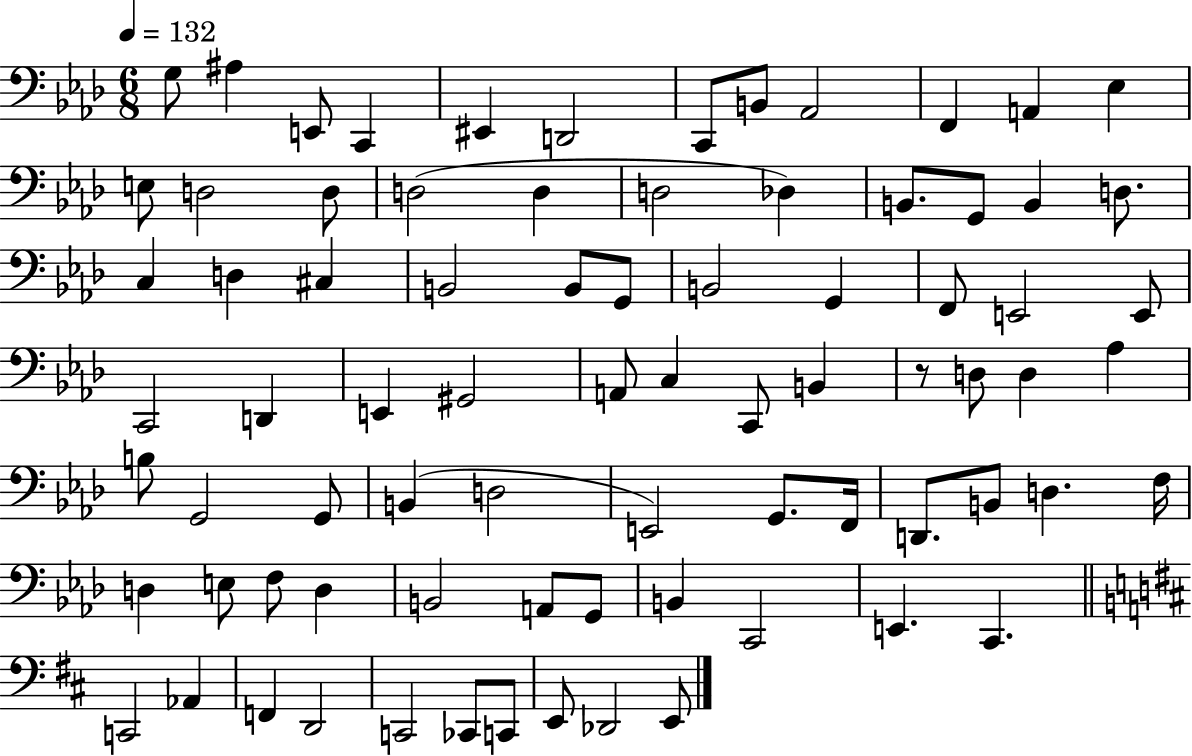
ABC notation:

X:1
T:
M:6/8
L:1/8
Q:1/4=132
K:Ab clef=bass
G, ^A,2 =E,, C,,2 | ^E,,2 =D,,4 | C,, =B,, A,,4 | F,,2 =A,,2 E,2 |
=E, =D,4 =D, | (=D,4 =D,2 | =D,4 _D,2) | =B,,3/2 G,, =B,,2 =D,3/2 |
C,2 =D,2 ^C,2 | =B,,4 =B,, G,, | =B,,4 G,,2 | F,, =E,,4 =E,, |
C,,4 =D,,2 | =E,,2 ^G,,4 | =A,, C,2 C,, =B,,2 | z =D, =D,2 A,2 |
=B, G,,4 G,, | (=B,,2 =D,4 | =E,,4) G,,3/2 F,,/2 | =D,,3/2 =B,, =D,3 F,/2 |
=D,2 =E, F, =D,2 | =B,,4 =A,, G,, | =B,,2 C,,4 | =E,,3 C,,3 ||
K:D clef=bass
=C,,4 _A,,2 | =F,,2 D,,4 | =C,,4 _C,, =C,, | E,, _D,,4 E,, |]